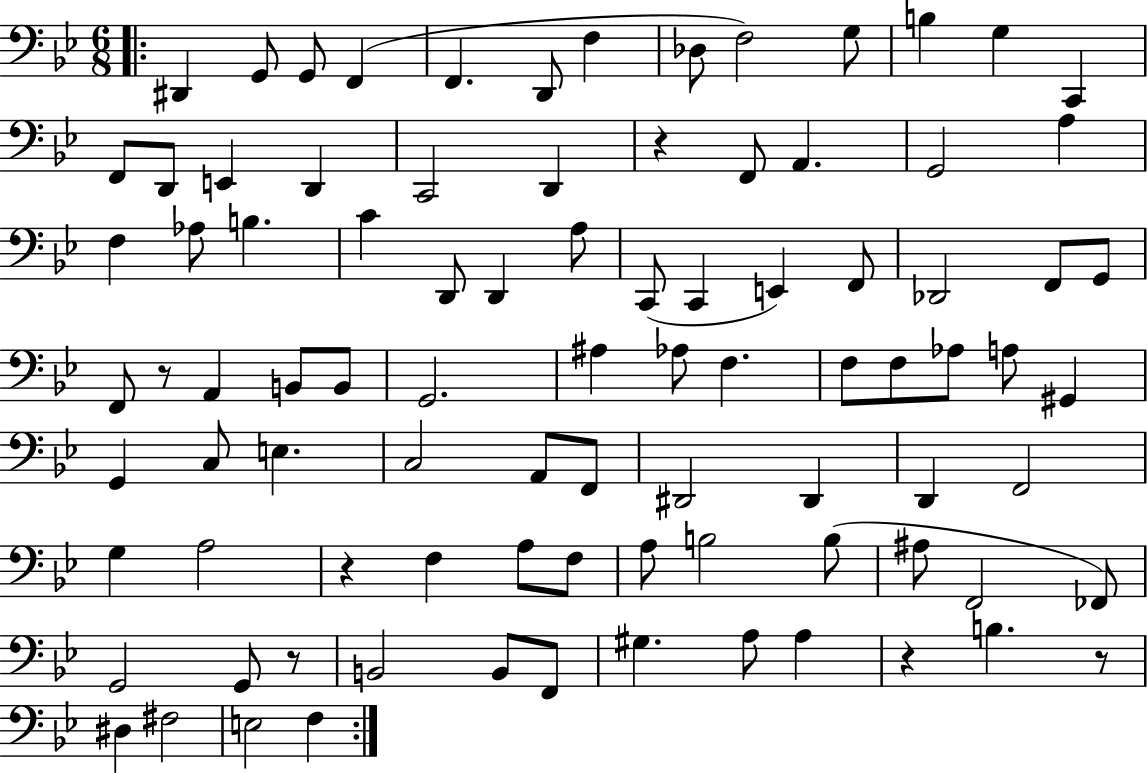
{
  \clef bass
  \numericTimeSignature
  \time 6/8
  \key bes \major
  \repeat volta 2 { \bar ".|:" dis,4 g,8 g,8 f,4( | f,4. d,8 f4 | des8 f2) g8 | b4 g4 c,4 | \break f,8 d,8 e,4 d,4 | c,2 d,4 | r4 f,8 a,4. | g,2 a4 | \break f4 aes8 b4. | c'4 d,8 d,4 a8 | c,8( c,4 e,4) f,8 | des,2 f,8 g,8 | \break f,8 r8 a,4 b,8 b,8 | g,2. | ais4 aes8 f4. | f8 f8 aes8 a8 gis,4 | \break g,4 c8 e4. | c2 a,8 f,8 | dis,2 dis,4 | d,4 f,2 | \break g4 a2 | r4 f4 a8 f8 | a8 b2 b8( | ais8 f,2 fes,8) | \break g,2 g,8 r8 | b,2 b,8 f,8 | gis4. a8 a4 | r4 b4. r8 | \break dis4 fis2 | e2 f4 | }
}